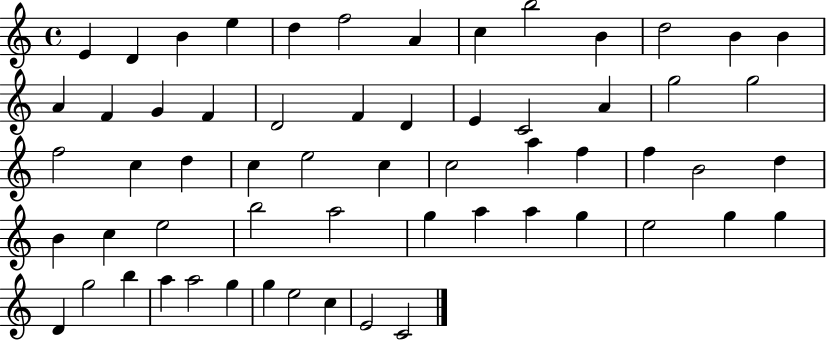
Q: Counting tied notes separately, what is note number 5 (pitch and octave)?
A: D5